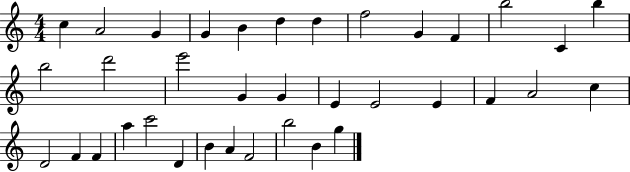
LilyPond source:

{
  \clef treble
  \numericTimeSignature
  \time 4/4
  \key c \major
  c''4 a'2 g'4 | g'4 b'4 d''4 d''4 | f''2 g'4 f'4 | b''2 c'4 b''4 | \break b''2 d'''2 | e'''2 g'4 g'4 | e'4 e'2 e'4 | f'4 a'2 c''4 | \break d'2 f'4 f'4 | a''4 c'''2 d'4 | b'4 a'4 f'2 | b''2 b'4 g''4 | \break \bar "|."
}